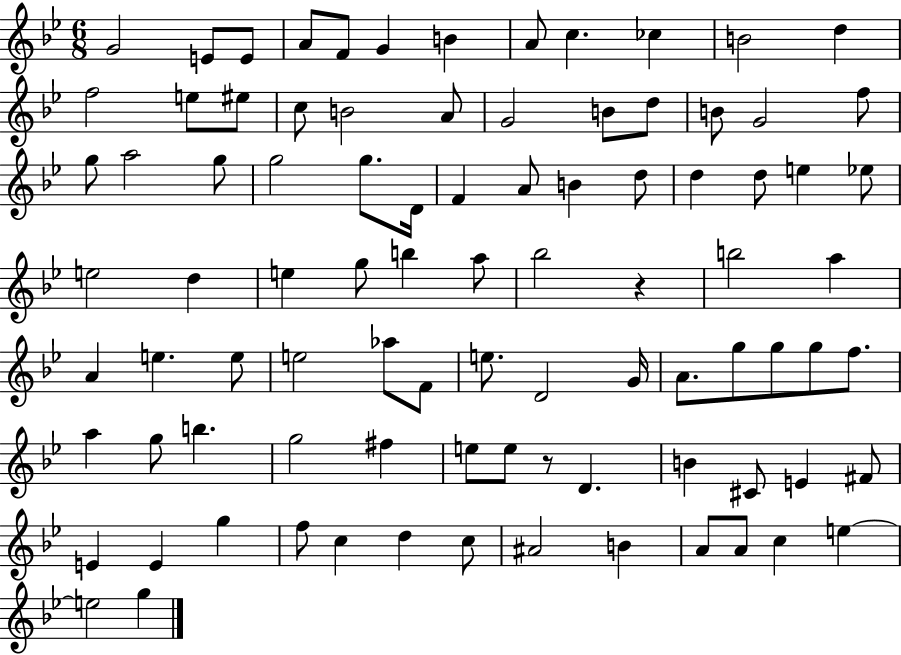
G4/h E4/e E4/e A4/e F4/e G4/q B4/q A4/e C5/q. Cb5/q B4/h D5/q F5/h E5/e E#5/e C5/e B4/h A4/e G4/h B4/e D5/e B4/e G4/h F5/e G5/e A5/h G5/e G5/h G5/e. D4/s F4/q A4/e B4/q D5/e D5/q D5/e E5/q Eb5/e E5/h D5/q E5/q G5/e B5/q A5/e Bb5/h R/q B5/h A5/q A4/q E5/q. E5/e E5/h Ab5/e F4/e E5/e. D4/h G4/s A4/e. G5/e G5/e G5/e F5/e. A5/q G5/e B5/q. G5/h F#5/q E5/e E5/e R/e D4/q. B4/q C#4/e E4/q F#4/e E4/q E4/q G5/q F5/e C5/q D5/q C5/e A#4/h B4/q A4/e A4/e C5/q E5/q E5/h G5/q